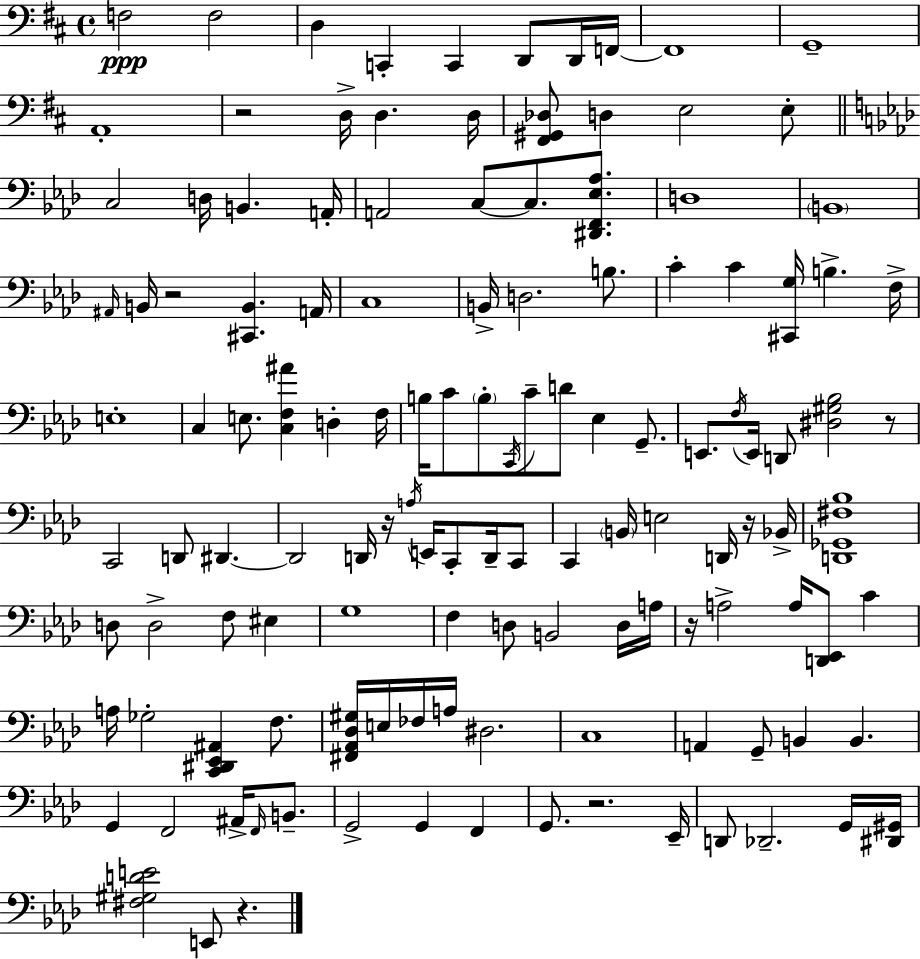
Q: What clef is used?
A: bass